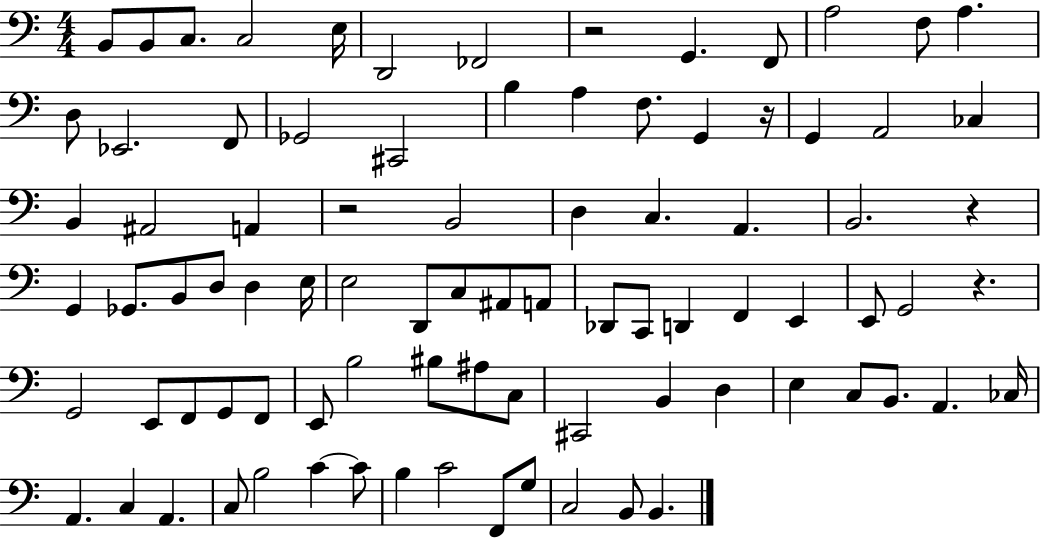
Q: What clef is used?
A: bass